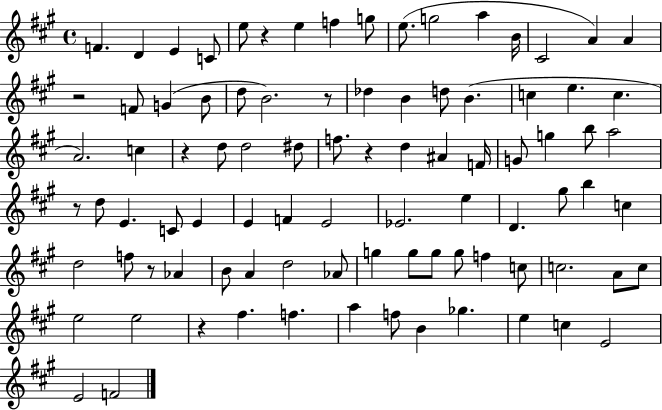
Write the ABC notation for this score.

X:1
T:
M:C
L:1/8
K:A
=F3 D2 E2 =C | e z2 e2 =f2 =g | (e3/2 =g4 a2 B/2 | C4 A2) A2 |
z4 =F (=G2 B | d B6) z | _d2 B2 =d (B3 | =c2 e3 =c3 |
A6) =c2 | z2 d d4 ^d | =f3/2 z2 d2 ^A2 =F/2 | =G =g2 b a4 |
z d E3 =C E2 | E2 =F2 E4 | _E6 =e2 | D3 g b2 =c2 |
d4 =f z _A2 | B A2 d4 _A | =g2 =g =g =g =f2 =c | =c6 A =c |
e4 e4 | z2 f3 =f3 | a2 =f B2 _g3 | e2 =c2 E4 |
E4 =F4 |]